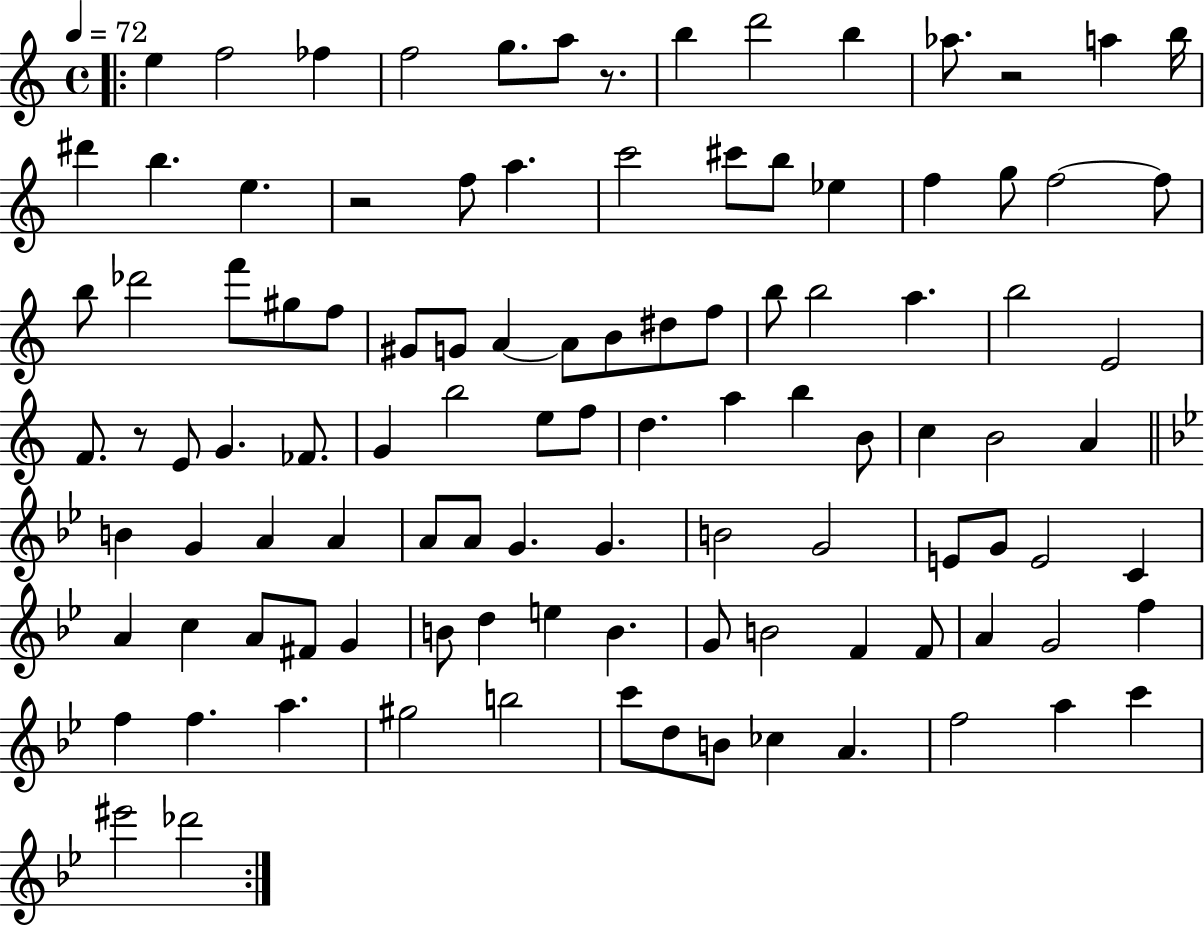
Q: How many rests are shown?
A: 4